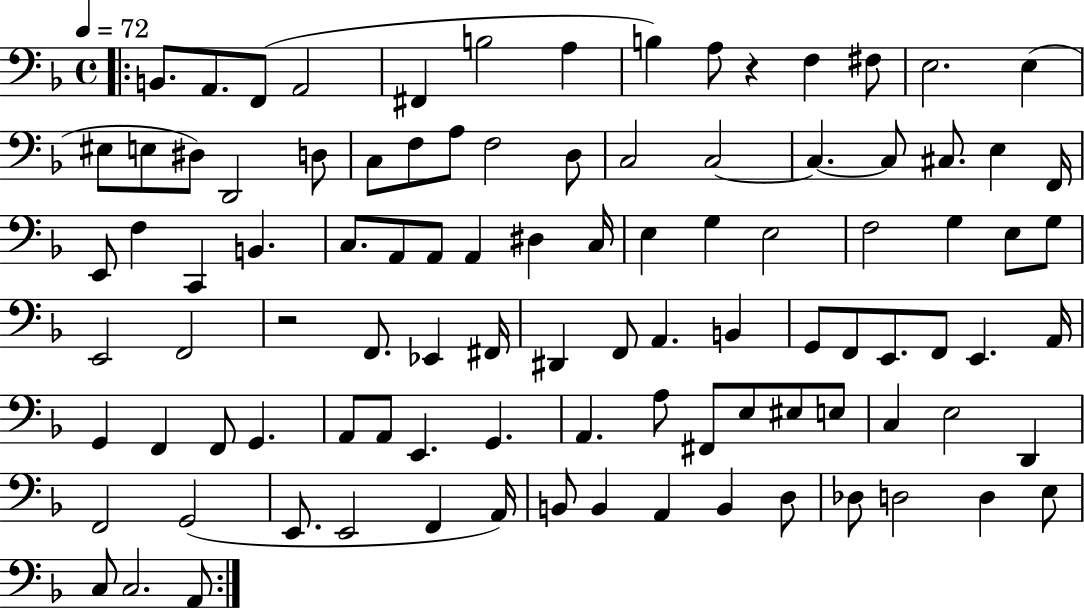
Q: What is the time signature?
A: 4/4